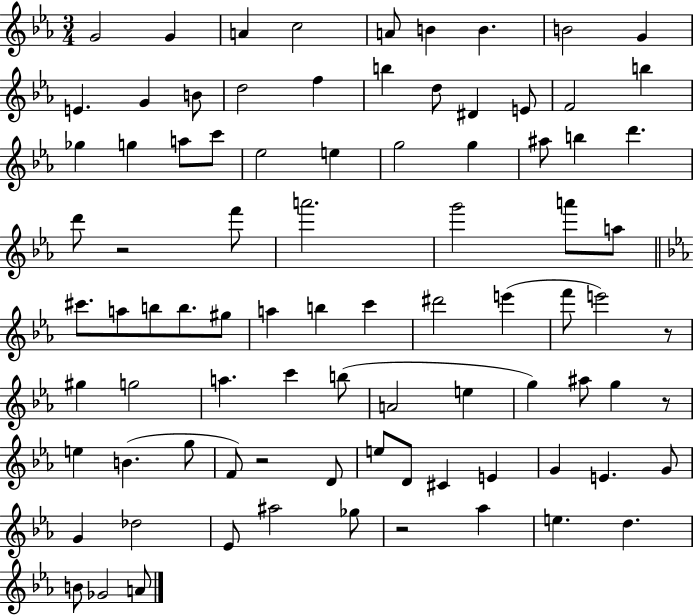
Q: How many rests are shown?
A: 5